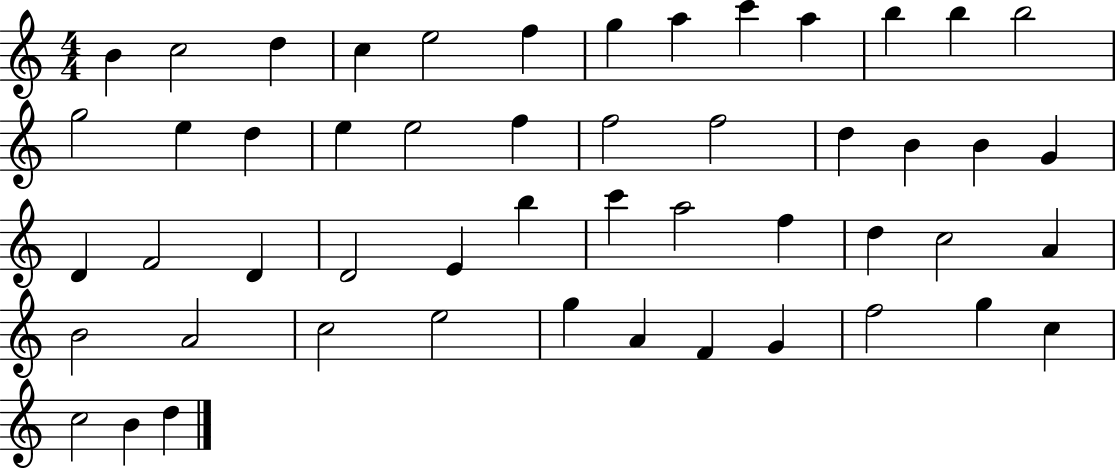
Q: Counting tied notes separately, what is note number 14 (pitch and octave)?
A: G5